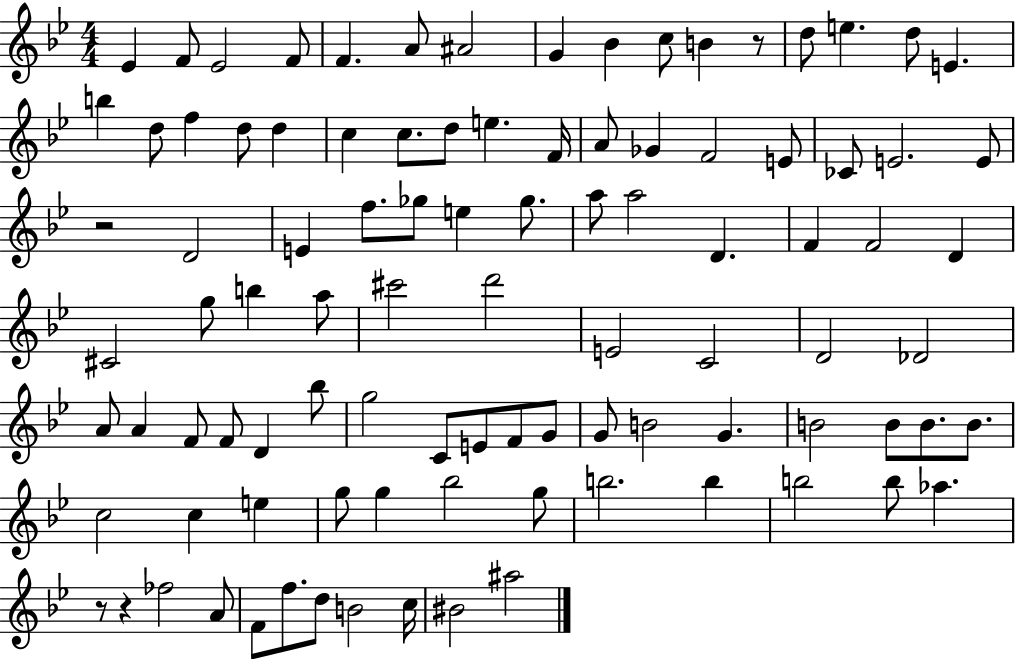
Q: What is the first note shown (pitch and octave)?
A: Eb4